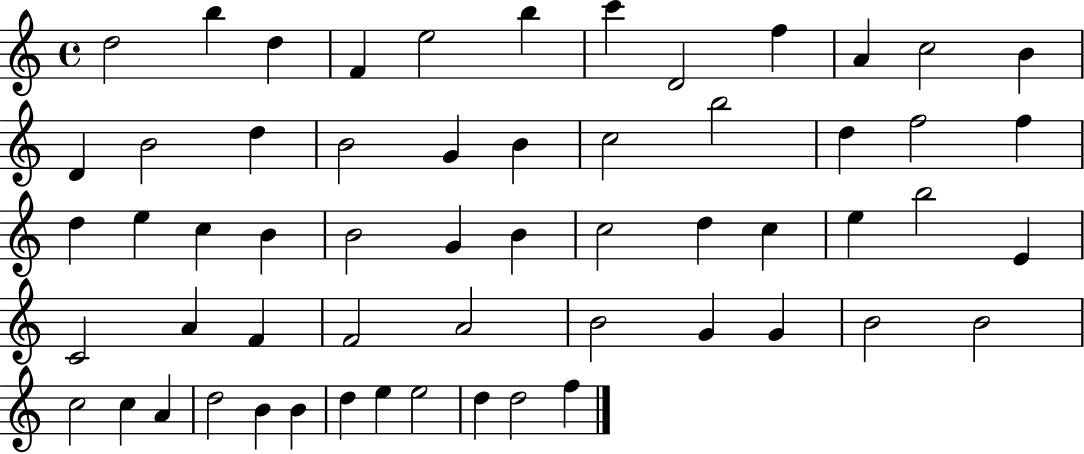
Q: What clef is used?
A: treble